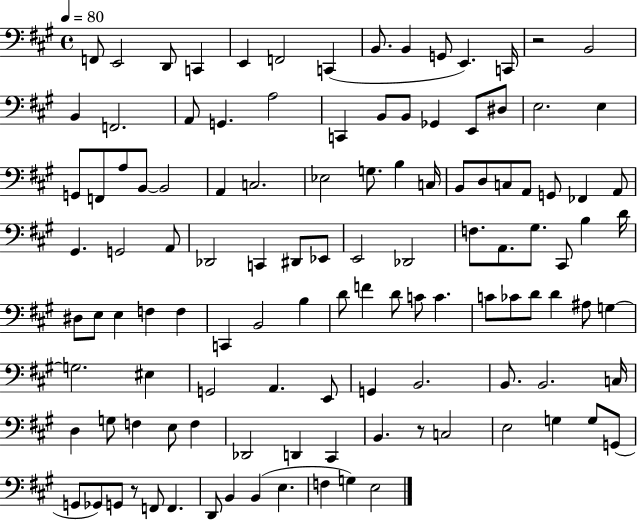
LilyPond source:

{
  \clef bass
  \time 4/4
  \defaultTimeSignature
  \key a \major
  \tempo 4 = 80
  f,8 e,2 d,8 c,4 | e,4 f,2 c,4( | b,8. b,4 g,8 e,4.) c,16 | r2 b,2 | \break b,4 f,2. | a,8 g,4. a2 | c,4 b,8 b,8 ges,4 e,8 dis8 | e2. e4 | \break g,8 f,8 a8 b,8~ b,2 | a,4 c2. | ees2 g8. b4 c16 | b,8 d8 c8 a,8 g,8 fes,4 a,8 | \break gis,4. g,2 a,8 | des,2 c,4 dis,8 ees,8 | e,2 des,2 | f8. a,8. gis8. cis,8 b4 d'16 | \break dis8 e8 e4 f4 f4 | c,4 b,2 b4 | d'8 f'4 d'8 c'8 c'4. | c'8 ces'8 d'8 d'4 ais8 g4~ | \break g2. eis4 | g,2 a,4. e,8 | g,4 b,2. | b,8. b,2. c16 | \break d4 g8 f4 e8 f4 | des,2 d,4 cis,4 | b,4. r8 c2 | e2 g4 g8 g,8( | \break g,8 ges,8) g,8 r8 f,8 f,4. | d,8 b,4 b,4( e4. | f4 g4) e2 | \bar "|."
}